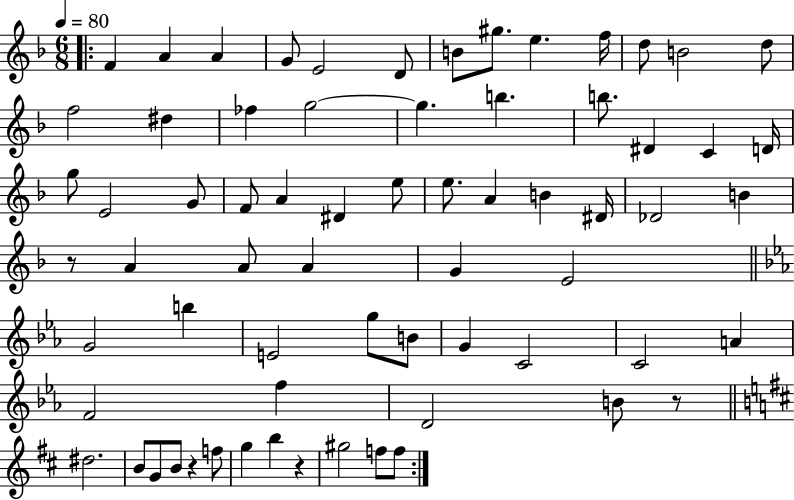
{
  \clef treble
  \numericTimeSignature
  \time 6/8
  \key f \major
  \tempo 4 = 80
  \repeat volta 2 { \bar ".|:" f'4 a'4 a'4 | g'8 e'2 d'8 | b'8 gis''8. e''4. f''16 | d''8 b'2 d''8 | \break f''2 dis''4 | fes''4 g''2~ | g''4. b''4. | b''8. dis'4 c'4 d'16 | \break g''8 e'2 g'8 | f'8 a'4 dis'4 e''8 | e''8. a'4 b'4 dis'16 | des'2 b'4 | \break r8 a'4 a'8 a'4 | g'4 e'2 | \bar "||" \break \key c \minor g'2 b''4 | e'2 g''8 b'8 | g'4 c'2 | c'2 a'4 | \break f'2 f''4 | d'2 b'8 r8 | \bar "||" \break \key d \major dis''2. | b'8 g'8 b'8 r4 f''8 | g''4 b''4 r4 | gis''2 f''8 f''8 | \break }
}